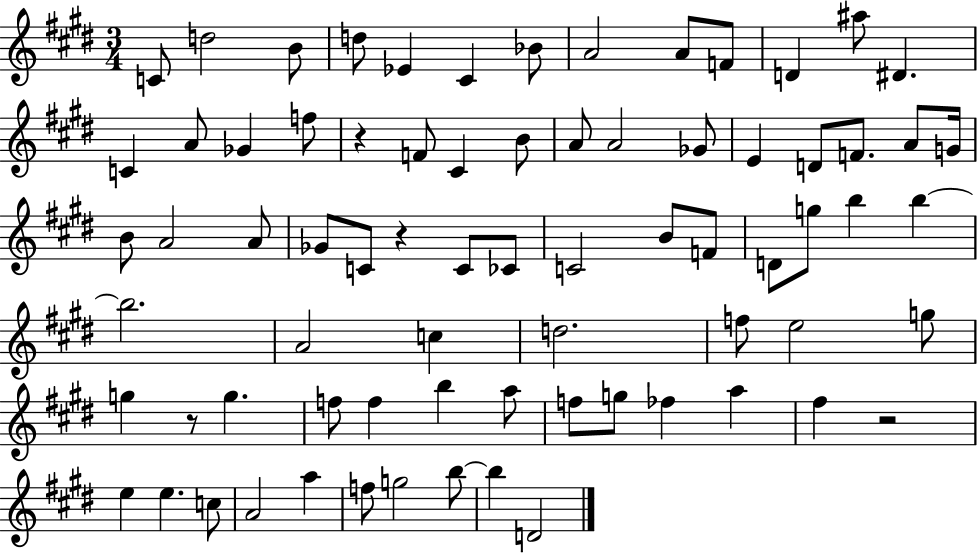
C4/e D5/h B4/e D5/e Eb4/q C#4/q Bb4/e A4/h A4/e F4/e D4/q A#5/e D#4/q. C4/q A4/e Gb4/q F5/e R/q F4/e C#4/q B4/e A4/e A4/h Gb4/e E4/q D4/e F4/e. A4/e G4/s B4/e A4/h A4/e Gb4/e C4/e R/q C4/e Cb4/e C4/h B4/e F4/e D4/e G5/e B5/q B5/q B5/h. A4/h C5/q D5/h. F5/e E5/h G5/e G5/q R/e G5/q. F5/e F5/q B5/q A5/e F5/e G5/e Fb5/q A5/q F#5/q R/h E5/q E5/q. C5/e A4/h A5/q F5/e G5/h B5/e B5/q D4/h